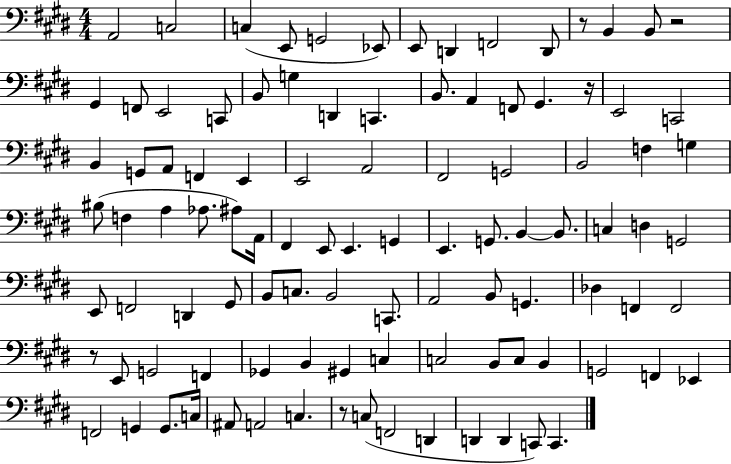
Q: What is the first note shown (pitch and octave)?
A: A2